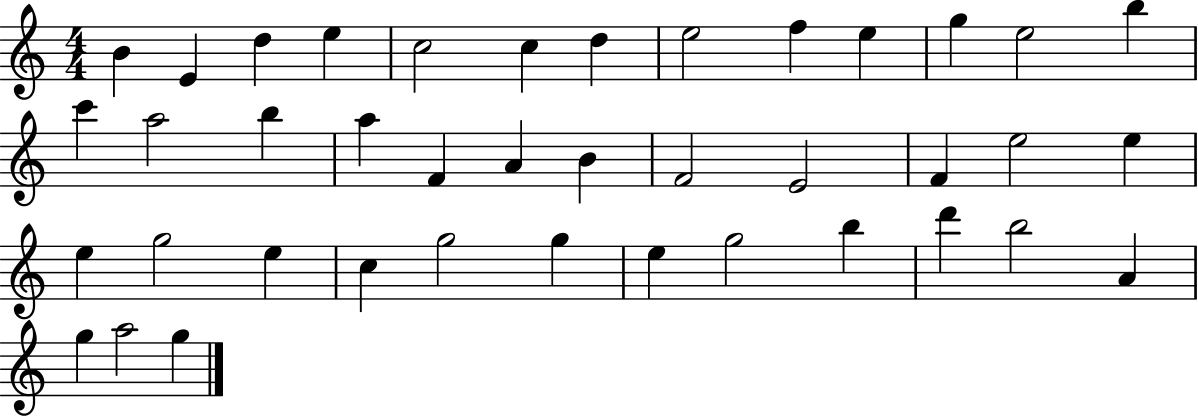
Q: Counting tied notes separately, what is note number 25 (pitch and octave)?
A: E5